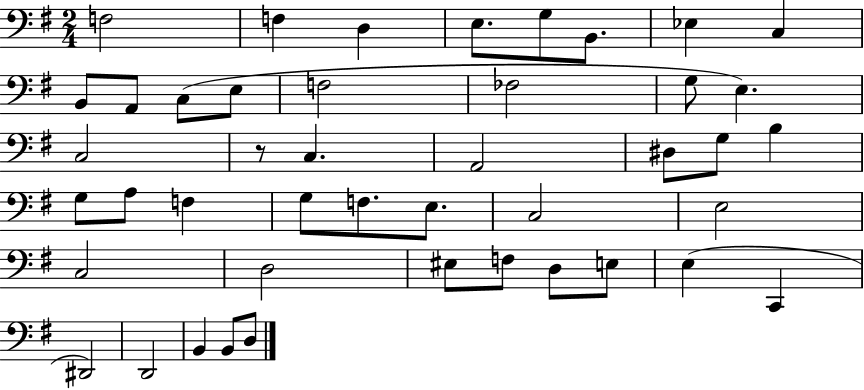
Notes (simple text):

F3/h F3/q D3/q E3/e. G3/e B2/e. Eb3/q C3/q B2/e A2/e C3/e E3/e F3/h Fb3/h G3/e E3/q. C3/h R/e C3/q. A2/h D#3/e G3/e B3/q G3/e A3/e F3/q G3/e F3/e. E3/e. C3/h E3/h C3/h D3/h E#3/e F3/e D3/e E3/e E3/q C2/q D#2/h D2/h B2/q B2/e D3/e